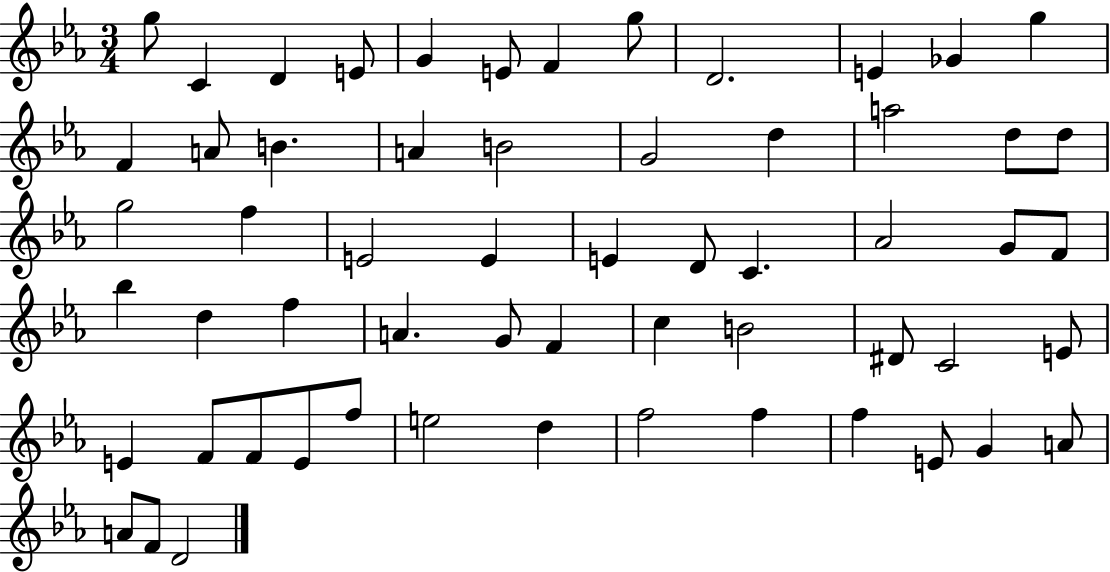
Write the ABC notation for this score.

X:1
T:
M:3/4
L:1/8
K:Eb
g C2 D2 =E | G2 =E F2 g | D6 | =E2 _G2 =g2 |
F2 =A =B3 | =A2 =B4 | G4 d2 | =a4 d d |
g4 f2 | =E4 =E2 | =E2 D C3 | A4 G F |
b2 d2 f2 | =A3 G F2 | c2 =B4 | ^D C4 =E |
=E2 F F =E f | =e4 d2 | f4 f2 | f2 =E G2 =A |
=A F D4 |]